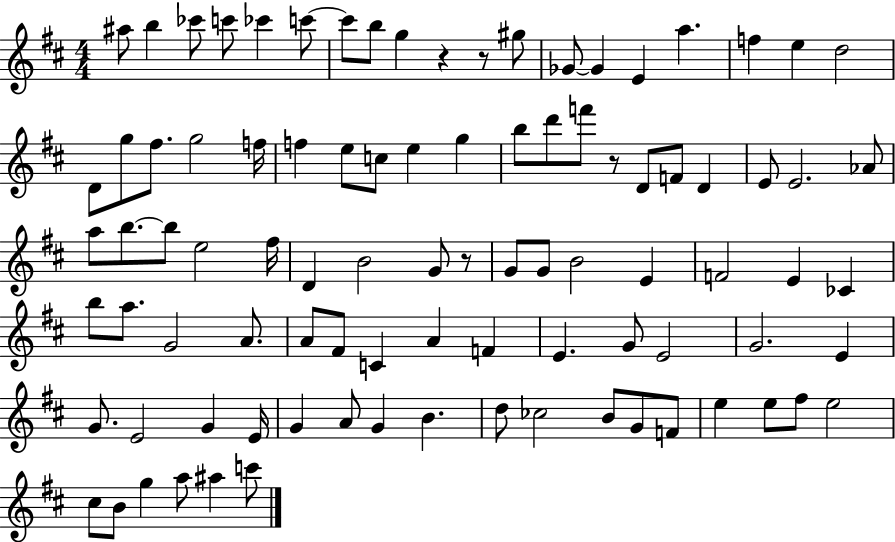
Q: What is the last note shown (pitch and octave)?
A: C6